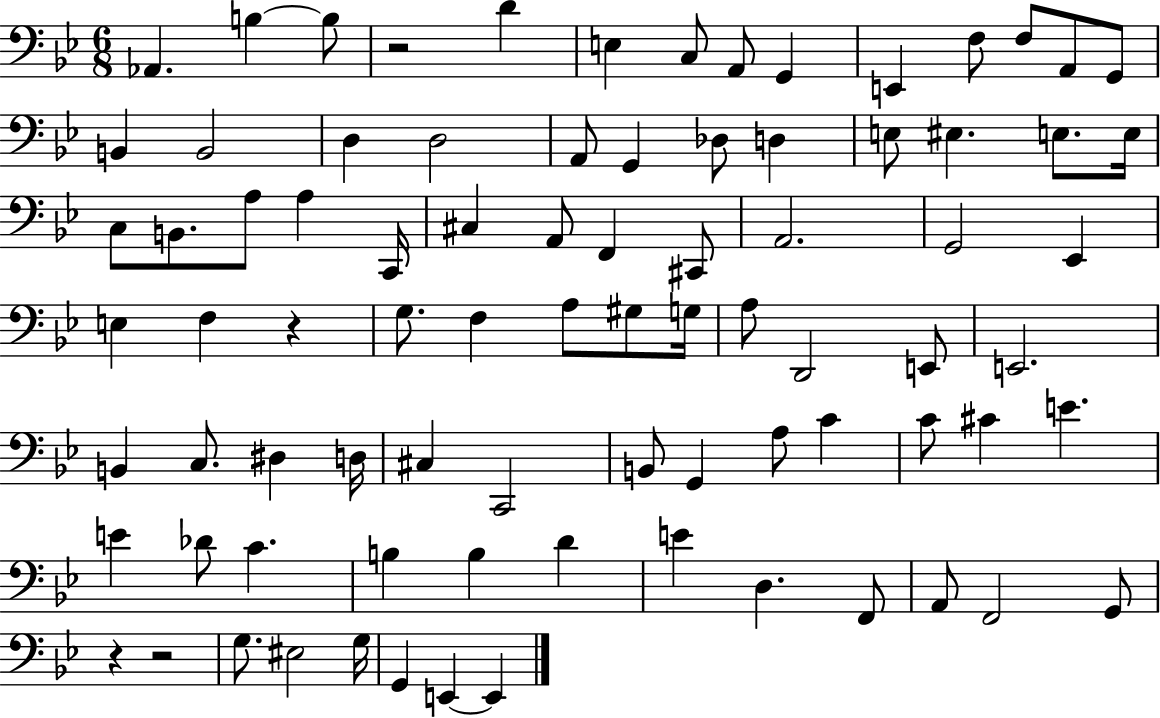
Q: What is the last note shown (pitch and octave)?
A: E2